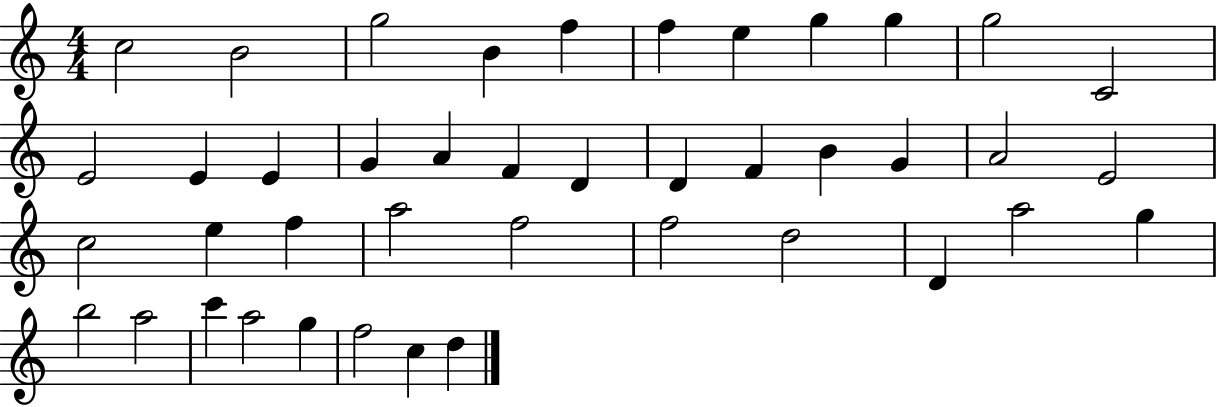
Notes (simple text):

C5/h B4/h G5/h B4/q F5/q F5/q E5/q G5/q G5/q G5/h C4/h E4/h E4/q E4/q G4/q A4/q F4/q D4/q D4/q F4/q B4/q G4/q A4/h E4/h C5/h E5/q F5/q A5/h F5/h F5/h D5/h D4/q A5/h G5/q B5/h A5/h C6/q A5/h G5/q F5/h C5/q D5/q